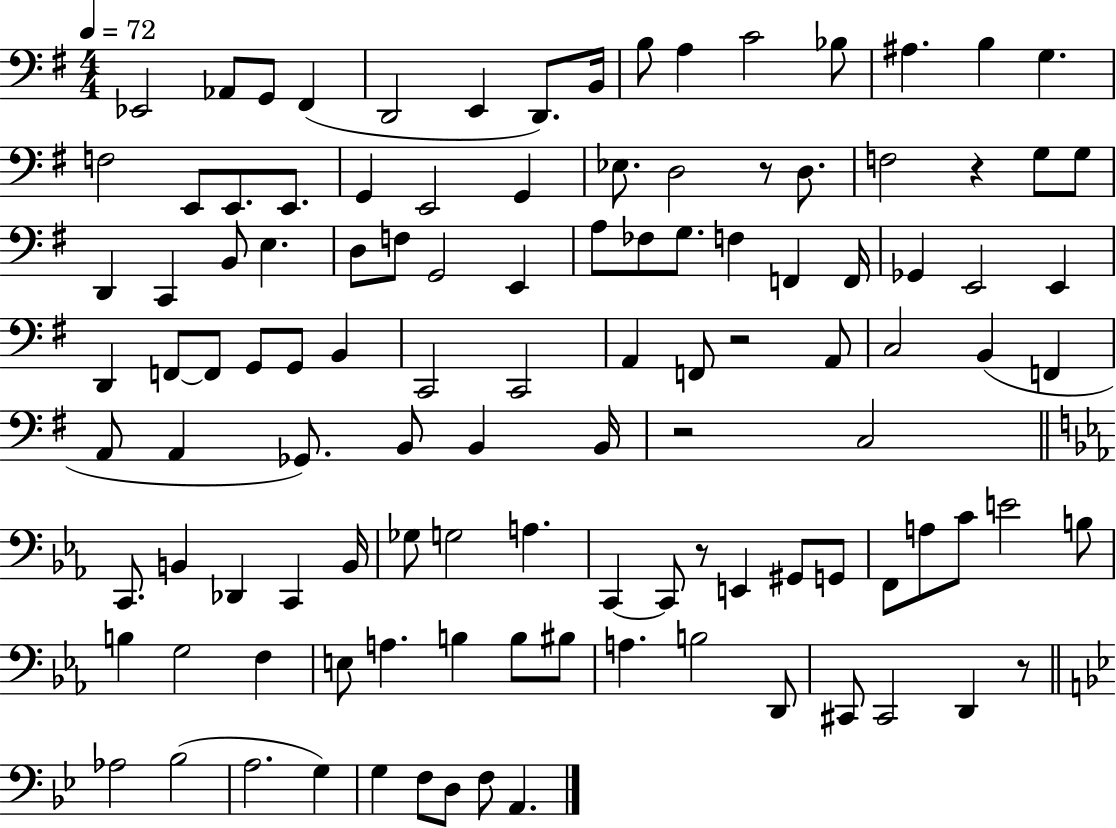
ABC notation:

X:1
T:
M:4/4
L:1/8
Q:1/4=72
K:G clef=bass
_E,,4 _A,, G,, (F,,2 | D,,4 E,,2 D,,3/2) B,,/2 | B, A,2 C4 _B, | ^A,3 B,2 G,3 |
=F,4 E,, E,,3/2 E,,3/2 | G,,2 E,,4 G,,2 | _E,3/2 D,4 z D,3/2 | =F,4 z2 G, G, |
D,,2 C,,2 B,, E,3 | D, =F, G,,4 E,,2 | A, _F, G,3/2 =F,2 =F,,2 =F,,/2 | _G,,2 E,,4 E,,2 |
D,,2 =F,,- =F,, G,, G,, B,,2 | C,,4 C,,4 | A,,2 =F,, z4 A,, | C,4 (B,,2 =F,,2 |
A,, A,,2 _G,,3/2) B,, B,,2 B,,/2 | z4 C,4 ||
K:Eb clef=bass
C,,3/2 =B,,2 _D,,2 C,,2 =B,,/2 | _G, =G,4 =A,3 | C,,2- C,, z =E,,2 ^G,, =G,, | F,, =A, C =E4 =B, |
=B,2 G,4 F,2 | =E, =A,3 =B,2 =B, ^B, | =A,3 =B,4 D,, | ^C,, ^C,,4 D,,2 z ||
K:Gm clef=bass
_A,4 (B,4 | A,6 G,2) | G,2 F, D, F, A,,3 |]